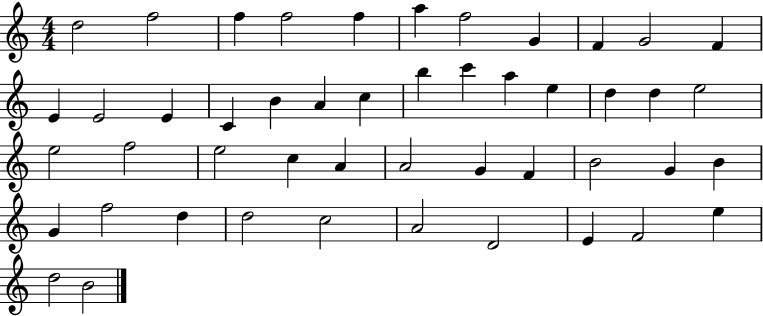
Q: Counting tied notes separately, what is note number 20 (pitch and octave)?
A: C6